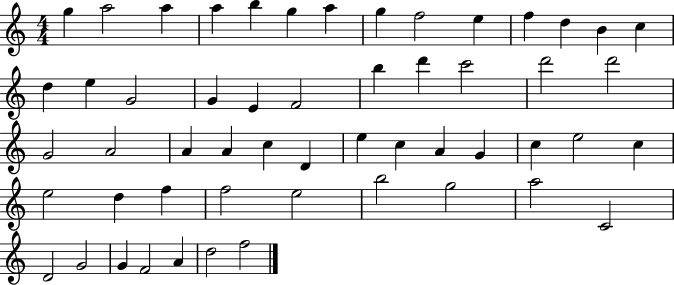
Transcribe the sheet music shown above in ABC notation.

X:1
T:
M:4/4
L:1/8
K:C
g2 a4 a2 | a2 b2 g2 a2 | g2 f4 e2 | f2 d2 B2 c2 |
d2 e2 G4 | G2 E2 F4 | b2 d'2 c'4 | d'4 d'4 |
G4 A4 | A2 A2 c2 D2 | e2 c2 A2 G2 | c2 e4 c2 |
e4 d2 f2 | f4 e4 | b4 g4 | a4 C4 |
D4 G4 | G2 F4 A2 | d4 f4 |]